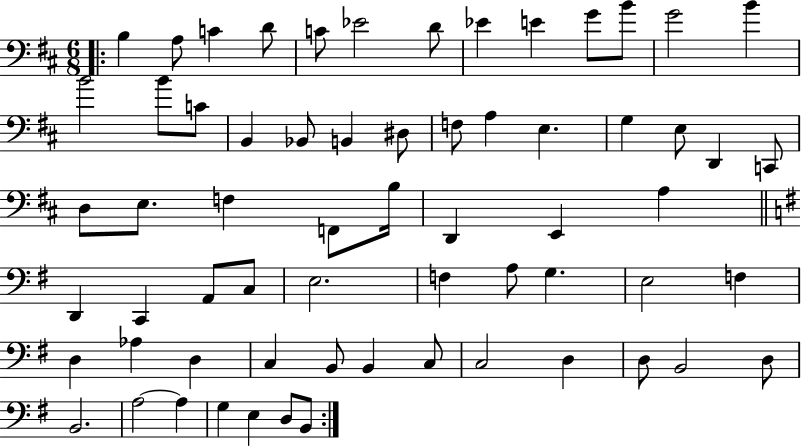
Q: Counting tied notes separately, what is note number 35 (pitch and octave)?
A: A3